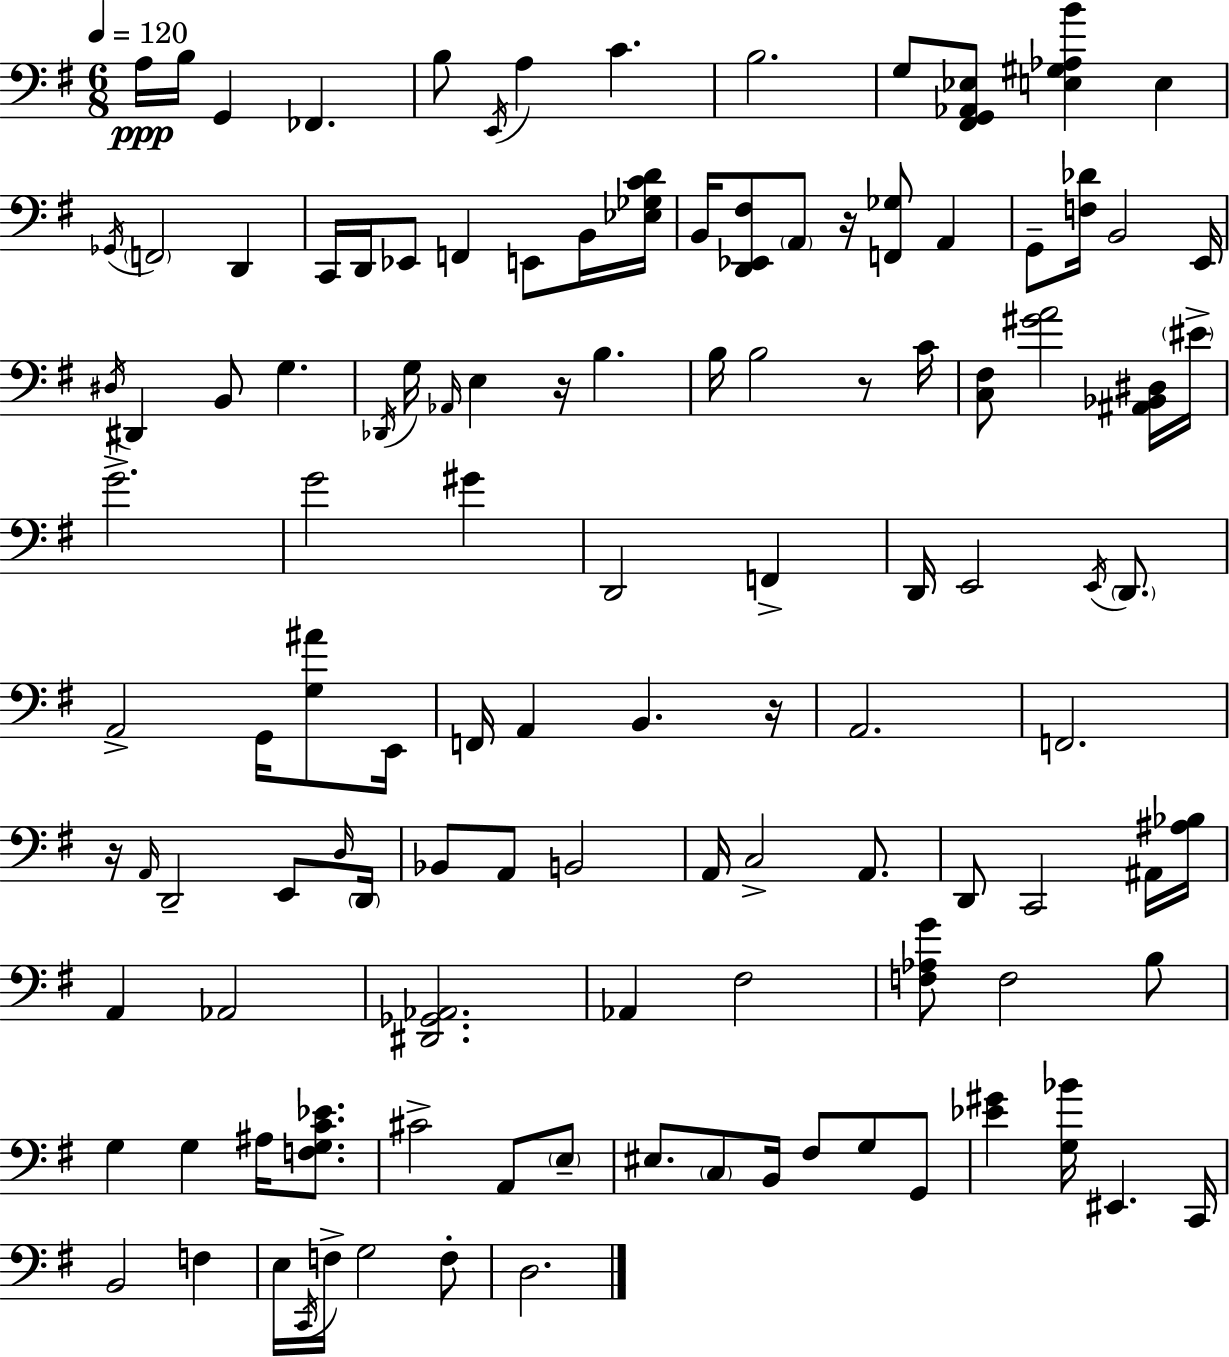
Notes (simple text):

A3/s B3/s G2/q Fb2/q. B3/e {E2/s} A3/q C4/q. B3/h. G3/e [F#2,G2,Ab2,Eb3]/e [E3,G#3,Ab3,B4]/q E3/q {Gb2/s} F2/h D2/q C2/s D2/s Eb2/e F2/q E2/e B2/s [Eb3,Gb3,C4,D4]/s B2/s [D2,Eb2,F#3]/e A2/e R/s [F2,Gb3]/e A2/q G2/e [F3,Db4]/s B2/h E2/s {D#3/s} D#2/q B2/e G3/q. {Db2/s} G3/s {Ab2/s} E3/q R/s B3/q. B3/s B3/h R/e C4/s [C3,F#3]/e [G#4,A4]/h [A#2,Bb2,D#3]/s E#4/s G4/h. G4/h G#4/q D2/h F2/q D2/s E2/h {E2/s} D2/e. A2/h G2/s [G3,A#4]/e E2/s F2/s A2/q B2/q. R/s A2/h. F2/h. R/s {A2/s} D2/h E2/e {D3/s} D2/s Bb2/e A2/e B2/h A2/s C3/h A2/e. D2/e C2/h A#2/s [A#3,Bb3]/s A2/q Ab2/h [D#2,Gb2,Ab2]/h. Ab2/q F#3/h [F3,Ab3,G4]/e F3/h B3/e G3/q G3/q A#3/s [F3,G3,C4,Eb4]/e. C#4/h A2/e E3/e E#3/e. C3/e B2/s F#3/e G3/e G2/e [Eb4,G#4]/q [G3,Bb4]/s E#2/q. C2/s B2/h F3/q E3/s {C2/s} F3/s G3/h F3/e D3/h.